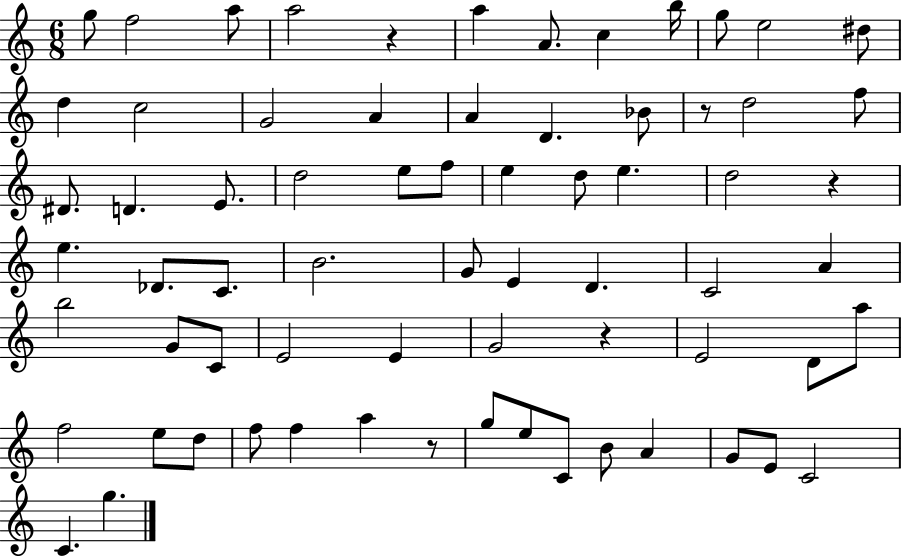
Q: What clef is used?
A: treble